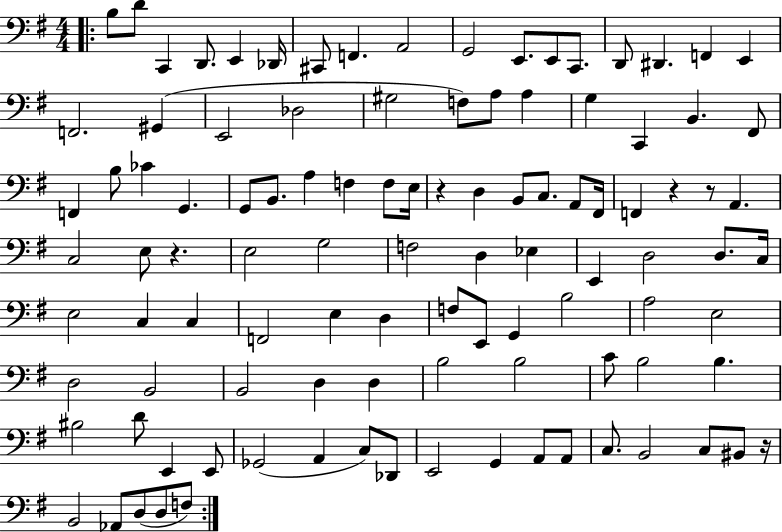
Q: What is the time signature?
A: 4/4